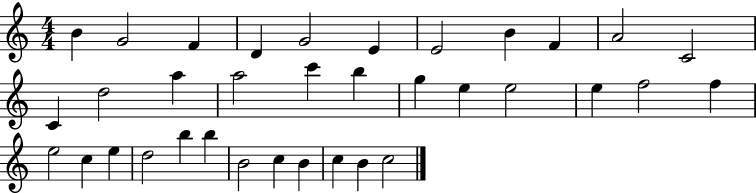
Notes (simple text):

B4/q G4/h F4/q D4/q G4/h E4/q E4/h B4/q F4/q A4/h C4/h C4/q D5/h A5/q A5/h C6/q B5/q G5/q E5/q E5/h E5/q F5/h F5/q E5/h C5/q E5/q D5/h B5/q B5/q B4/h C5/q B4/q C5/q B4/q C5/h